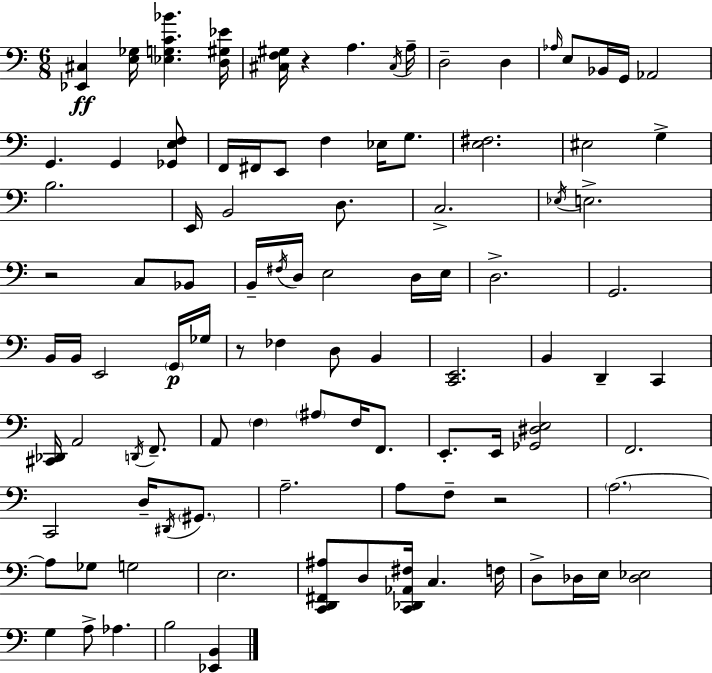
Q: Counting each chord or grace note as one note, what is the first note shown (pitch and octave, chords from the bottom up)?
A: [Eb2,C#3]